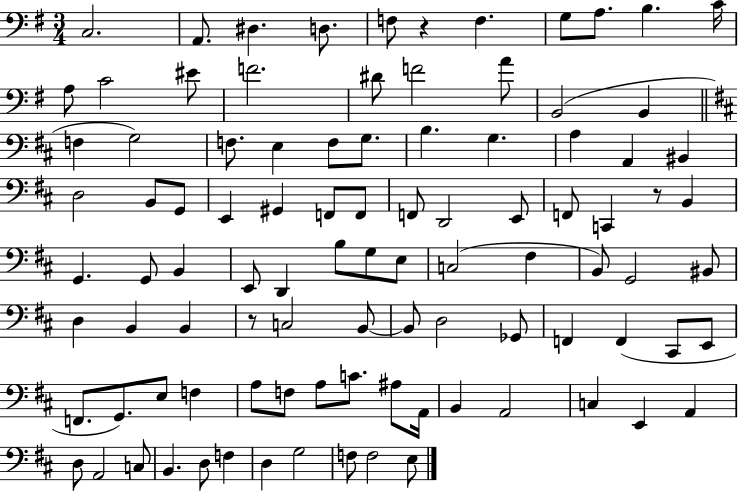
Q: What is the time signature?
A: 3/4